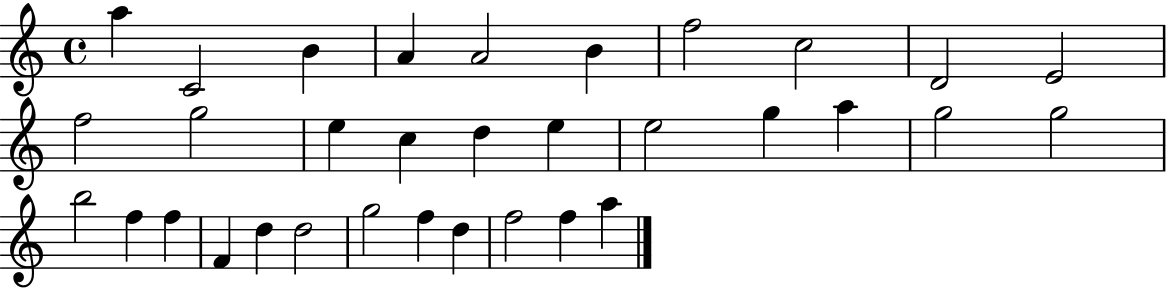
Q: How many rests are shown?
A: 0